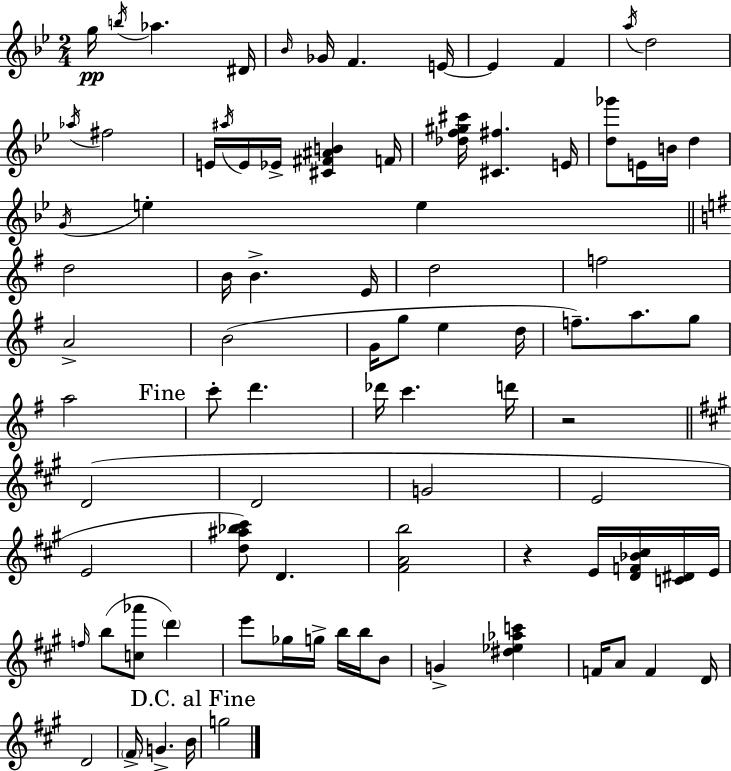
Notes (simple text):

G5/s {B5/s} Ab5/q. D#4/s {Bb4/s} Gb4/s F4/q. E4/s E4/q F4/q {A5/s} D5/h {Ab5/s} F#5/h E4/s {A#5/s} E4/s Eb4/s [C#4,F#4,A#4,B4]/q F4/s [Db5,F5,G#5,C#6]/s [C#4,F#5]/q. E4/s [D5,Gb6]/e E4/s B4/s D5/q {G4/s} E5/q E5/q D5/h B4/s B4/q. E4/s D5/h F5/h A4/h B4/h G4/s G5/e E5/q D5/s F5/e. A5/e. G5/e A5/h C6/e D6/q. Db6/s C6/q. D6/s R/h D4/h D4/h G4/h E4/h E4/h [D5,A#5,Bb5,C#6]/e D4/q. [F#4,A4,B5]/h R/q E4/s [D4,F4,Bb4,C#5]/s [C4,D#4]/s E4/s {F5/s} B5/e [C5,Ab6]/e D6/q E6/e Gb5/s G5/s B5/s B5/s B4/e G4/q [D#5,Eb5,Ab5,C6]/q F4/s A4/e F4/q D4/s D4/h F#4/s G4/q. B4/s G5/h